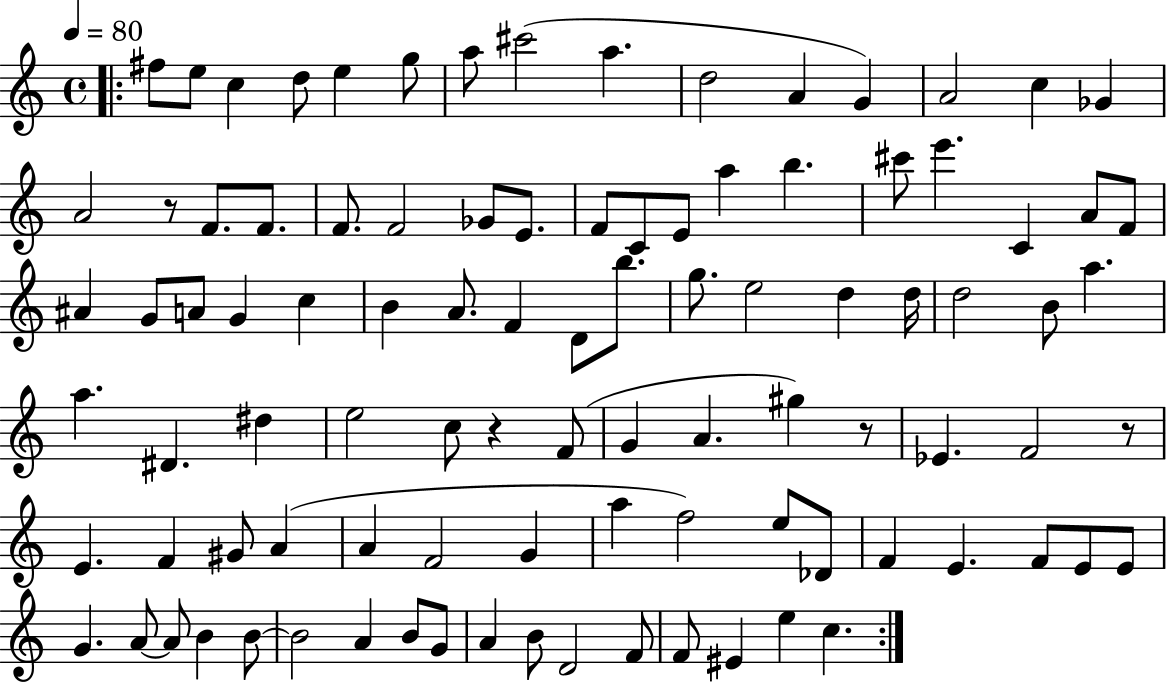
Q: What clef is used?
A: treble